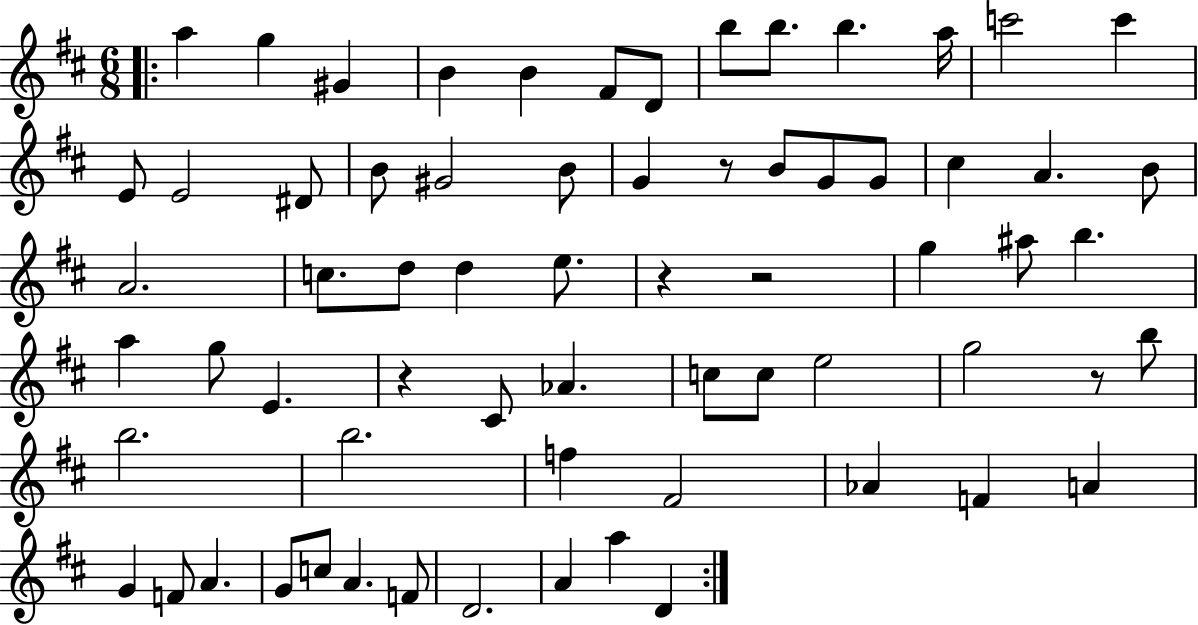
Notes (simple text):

A5/q G5/q G#4/q B4/q B4/q F#4/e D4/e B5/e B5/e. B5/q. A5/s C6/h C6/q E4/e E4/h D#4/e B4/e G#4/h B4/e G4/q R/e B4/e G4/e G4/e C#5/q A4/q. B4/e A4/h. C5/e. D5/e D5/q E5/e. R/q R/h G5/q A#5/e B5/q. A5/q G5/e E4/q. R/q C#4/e Ab4/q. C5/e C5/e E5/h G5/h R/e B5/e B5/h. B5/h. F5/q F#4/h Ab4/q F4/q A4/q G4/q F4/e A4/q. G4/e C5/e A4/q. F4/e D4/h. A4/q A5/q D4/q